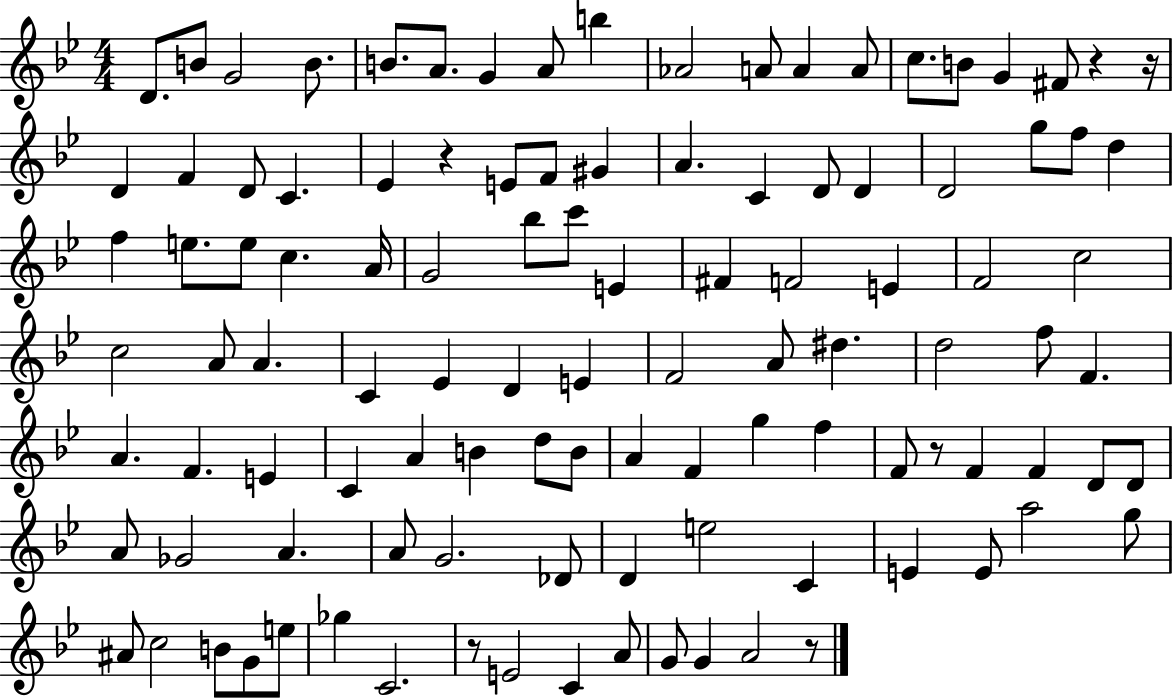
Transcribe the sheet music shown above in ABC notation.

X:1
T:
M:4/4
L:1/8
K:Bb
D3/2 =B G4 =B3/2 | =B3/2 A3/2 G2 A =b2 | _A4 =A =A2 =A | c3/2 =B G2 ^F z2 z/2 |
D2 F2 D C3 | E2 z2 =E F ^G2 | A3 C2 D D2 | D4 g f d2 |
f2 =e3/2 =e c3 A/2 | G4 b c' =E2 | ^F2 =F4 =E2 | F4 c4 |
c4 A A3 | C2 E2 D2 =E2 | F4 A ^d3 | d4 f F3 |
A3 F3 =E2 | C2 A2 =B2 d =B | A2 F2 g2 f2 | F z F2 F2 D D |
A _G4 A3 | A G6 _D | D2 =e4 C2 | =E2 =E a4 g |
^A c4 =B G =e | _g2 C6 | z =E4 C2 A | G G2 A4 z |]